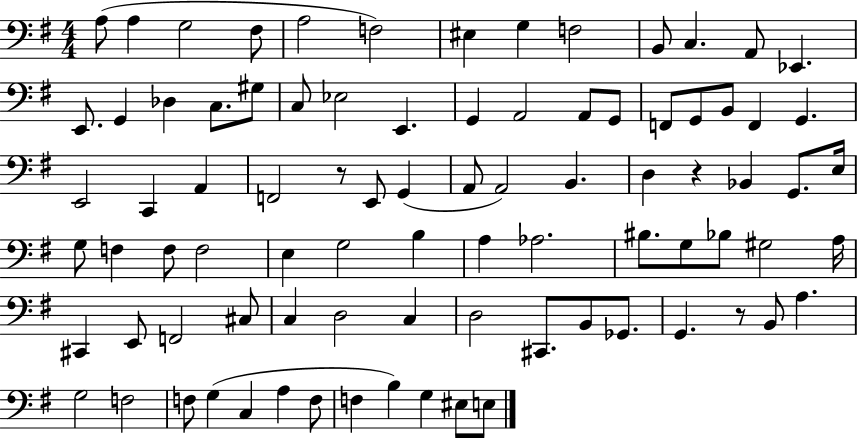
X:1
T:
M:4/4
L:1/8
K:G clef=bass
(A, A,2 G,4 F, | A,4 =F,4) | ^E,2 G,2 =F,4 | B,, C,3 A,, _E,,3 |
E,,3/2 G,,2 _D,2 C,3/2 ^G, | C, _E,4 =E,,3 | G,,2 A,,4 A,, G,, | =F,, G,, B,, =F,,2 G,,3 |
E,,4 C,,2 A,,2 | =F,,4 z E,, (G,,2 | A,, A,,4) B,,3 | D,2 z2 _B,,2 G,,3/2 E,/2 |
G, =F,2 =F, =F,4 | E,2 G,4 B,2 | A,2 _A,6 | ^B,3/2 G, _B, ^G,4 A,/2 |
^C,,2 E,, =F,,4 ^C, | C,2 D,4 C,2 | D,4 ^C,,3/2 B,, _G,,3/2 | G,,3 z B,, A,3 |
G,4 =F,4 | =F, (G,2 C,2 A,2 =F, | =F,2 B,2) G,2 ^E, =E, |]